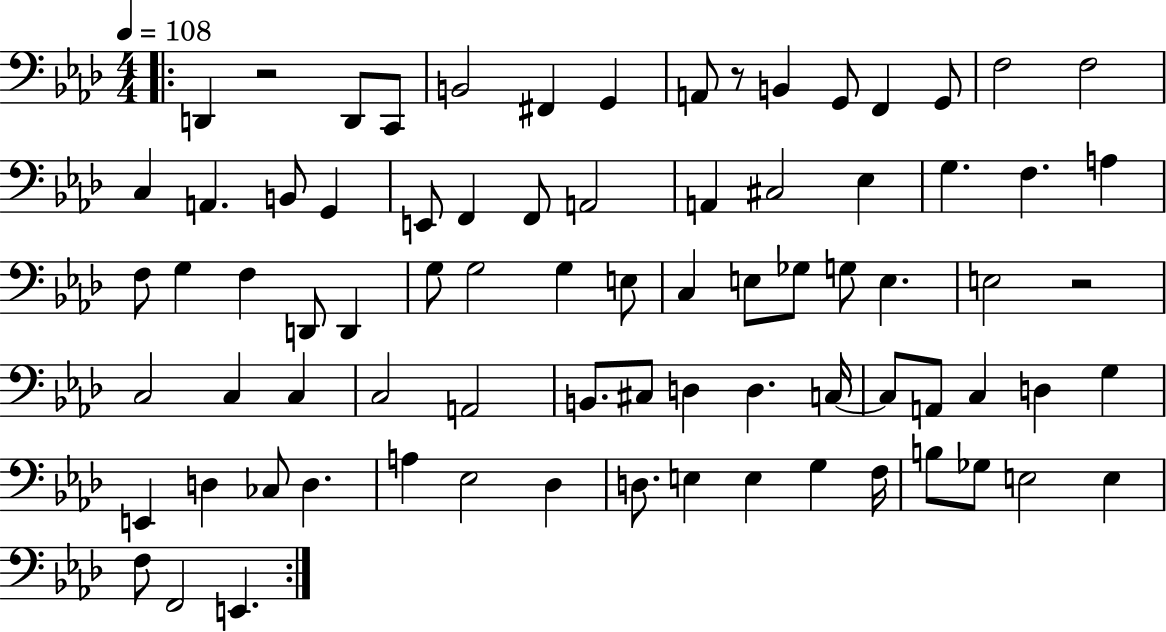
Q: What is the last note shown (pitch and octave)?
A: E2